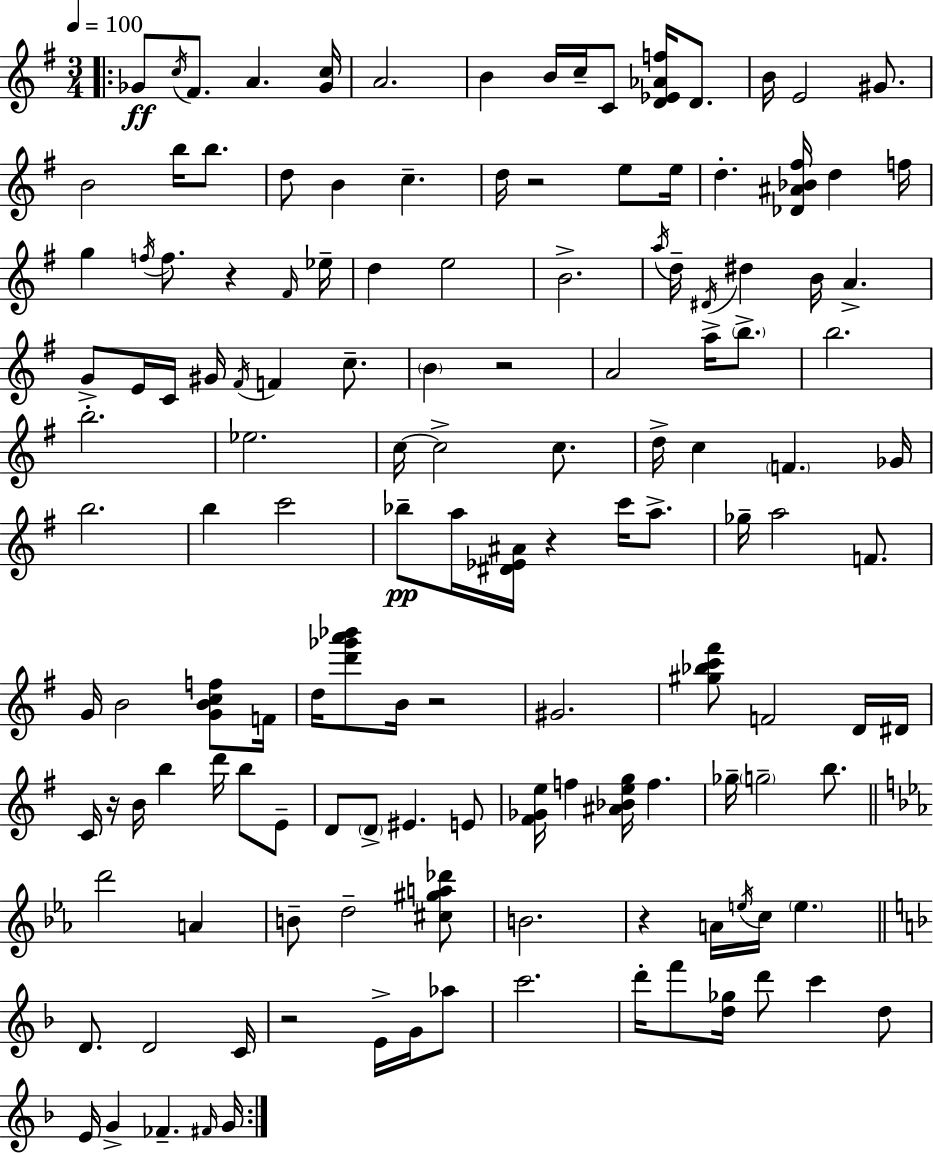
Gb4/e {C5/s} F#4/e. A4/q. [Gb4,C5]/s A4/h. B4/q B4/s C5/s C4/e [D4,Eb4,Ab4,F5]/s D4/e. B4/s E4/h G#4/e. B4/h B5/s B5/e. D5/e B4/q C5/q. D5/s R/h E5/e E5/s D5/q. [Db4,A#4,Bb4,F#5]/s D5/q F5/s G5/q {F5/s} F5/e. R/q {F#4/s} Eb5/s D5/q E5/h B4/h. {A5/s} D5/s {D#4/s} D#5/q B4/s A4/q. G4/e E4/s C4/s G#4/s {F#4/s} F4/q C5/e. B4/q R/h A4/h A5/s B5/e. B5/h. B5/h. Eb5/h. C5/s C5/h C5/e. D5/s C5/q F4/q. Gb4/s B5/h. B5/q C6/h Bb5/e A5/s [D#4,Eb4,A#4]/s R/q C6/s A5/e. Gb5/s A5/h F4/e. G4/s B4/h [G4,B4,C5,F5]/e F4/s D5/s [D6,Gb6,A6,Bb6]/e B4/s R/h G#4/h. [G#5,Bb5,C6,F#6]/e F4/h D4/s D#4/s C4/s R/s B4/s B5/q D6/s B5/e E4/e D4/e D4/e E#4/q. E4/e [F#4,Gb4,E5]/s F5/q [A#4,Bb4,E5,G5]/s F5/q. Gb5/s G5/h B5/e. D6/h A4/q B4/e D5/h [C#5,G#5,A5,Db6]/e B4/h. R/q A4/s {E5/s} C5/s E5/q. D4/e. D4/h C4/s R/h E4/s G4/s Ab5/e C6/h. D6/s F6/e [D5,Gb5]/s D6/e C6/q D5/e E4/s G4/q Fb4/q. {F#4/s} G4/s